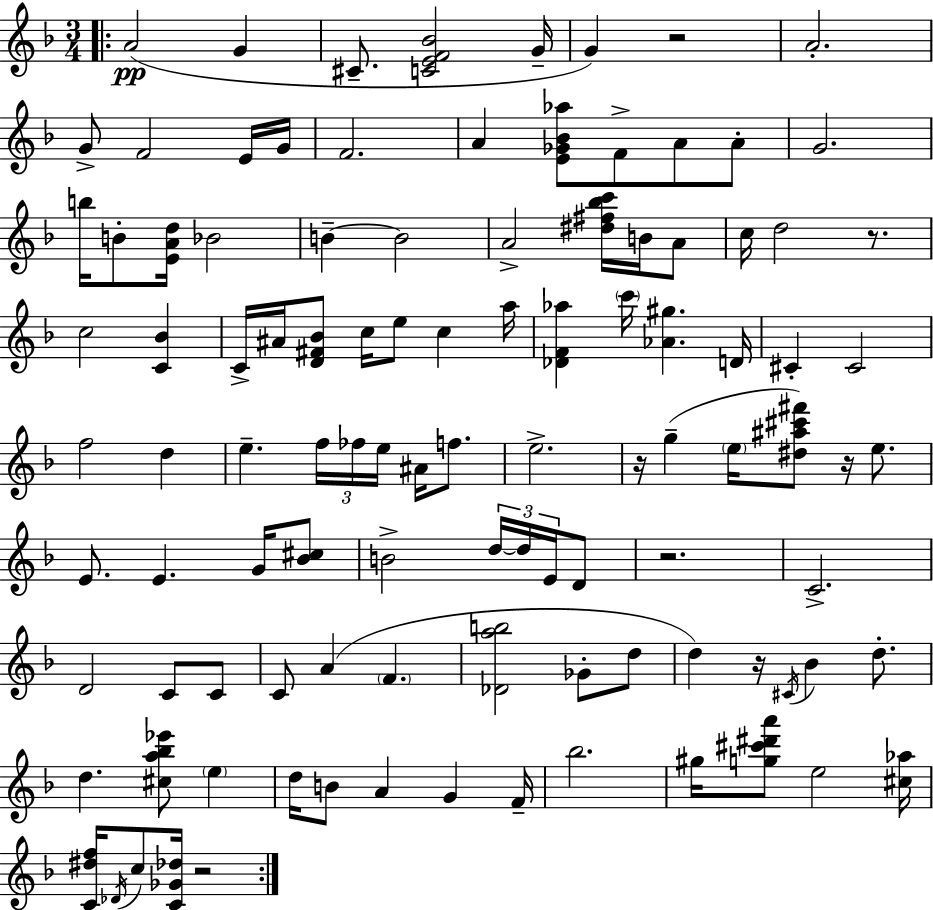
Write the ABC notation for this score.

X:1
T:
M:3/4
L:1/8
K:Dm
|: (!pp!A4 G2 | !tenuto!^C3/2 [=CEFB]4 !tenuto!G/2 | G2) z4 | .A6 |
!accent!G F4 E/2 G/2 | F6 | A2 [E_GB_a] !accent!F =A .=A | G6 |
=b/2 .=B [EAd]/2 _B4 | !tenuto!=B2- =B4 | !accent!A4 [^d^fbc']/2 =B/2 A | c/2 d4 z3/2 |
c4 [CB]2 | !accent!C/2 ^A/2 [D^FB] c/2 e c2 =a/2 | [_DF_a]2 c'/2 [_A^g]3 =D/2 | .^C2 ^C4 |
f4 d2 | !tenuto!e3 (3f/2 _f/2 e/2 ^A/2 =f3/2 | !accent!e6 | z/2 (!tenuto!g2 e/2 [^d^a^c'^f']) z/2 e3/2 |
E3/2 E3 G/2 [B^c] | !accent!=B4 (3d/2- d/2 E/2 D | z6 | !accent!C6 |
D4 C C | C (A2 F3 | [_Da=b]4 ._G =d | d2) z/2 {/^C/2} B2 .d3/2 |
d3 [^cab_e'] =e2 | d/2 =B A2 G2 !tenuto!F/2 | b6 | ^g/2 [=g^c'^d'a'] e4 [^c_a]/2 |
[C^df]/2 {/_D/2} c [C_G_d]/2 z4 :|